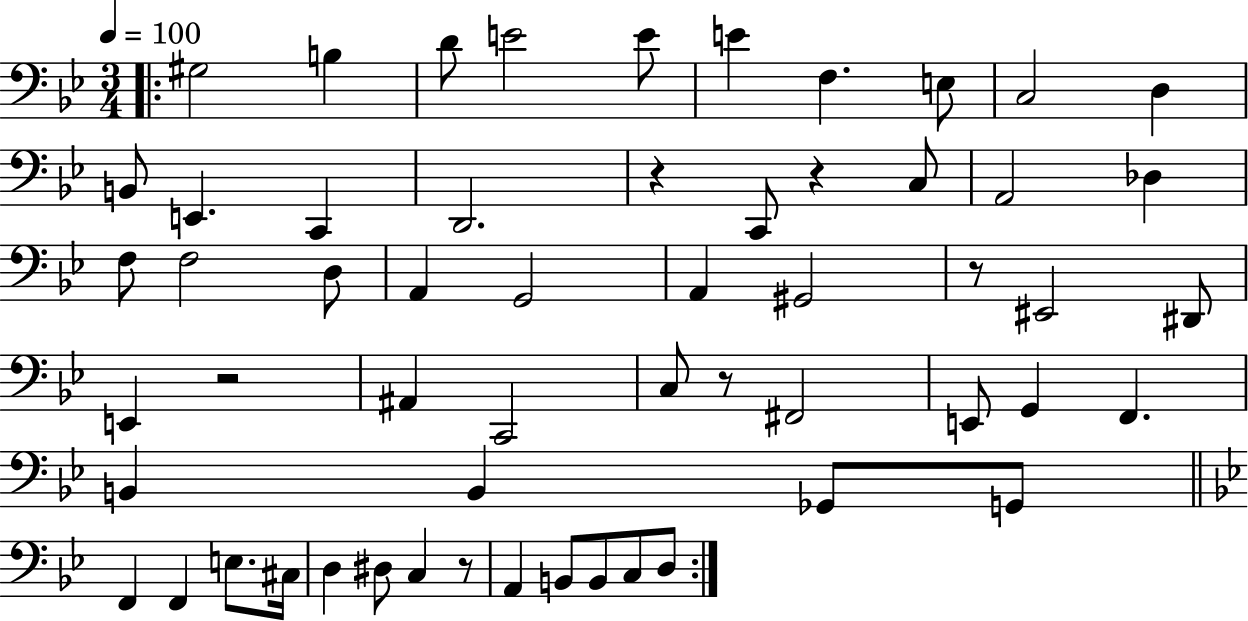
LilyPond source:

{
  \clef bass
  \numericTimeSignature
  \time 3/4
  \key bes \major
  \tempo 4 = 100
  \repeat volta 2 { \bar ".|:" gis2 b4 | d'8 e'2 e'8 | e'4 f4. e8 | c2 d4 | \break b,8 e,4. c,4 | d,2. | r4 c,8 r4 c8 | a,2 des4 | \break f8 f2 d8 | a,4 g,2 | a,4 gis,2 | r8 eis,2 dis,8 | \break e,4 r2 | ais,4 c,2 | c8 r8 fis,2 | e,8 g,4 f,4. | \break b,4 b,4 ges,8 g,8 | \bar "||" \break \key bes \major f,4 f,4 e8. cis16 | d4 dis8 c4 r8 | a,4 b,8 b,8 c8 d8 | }
}